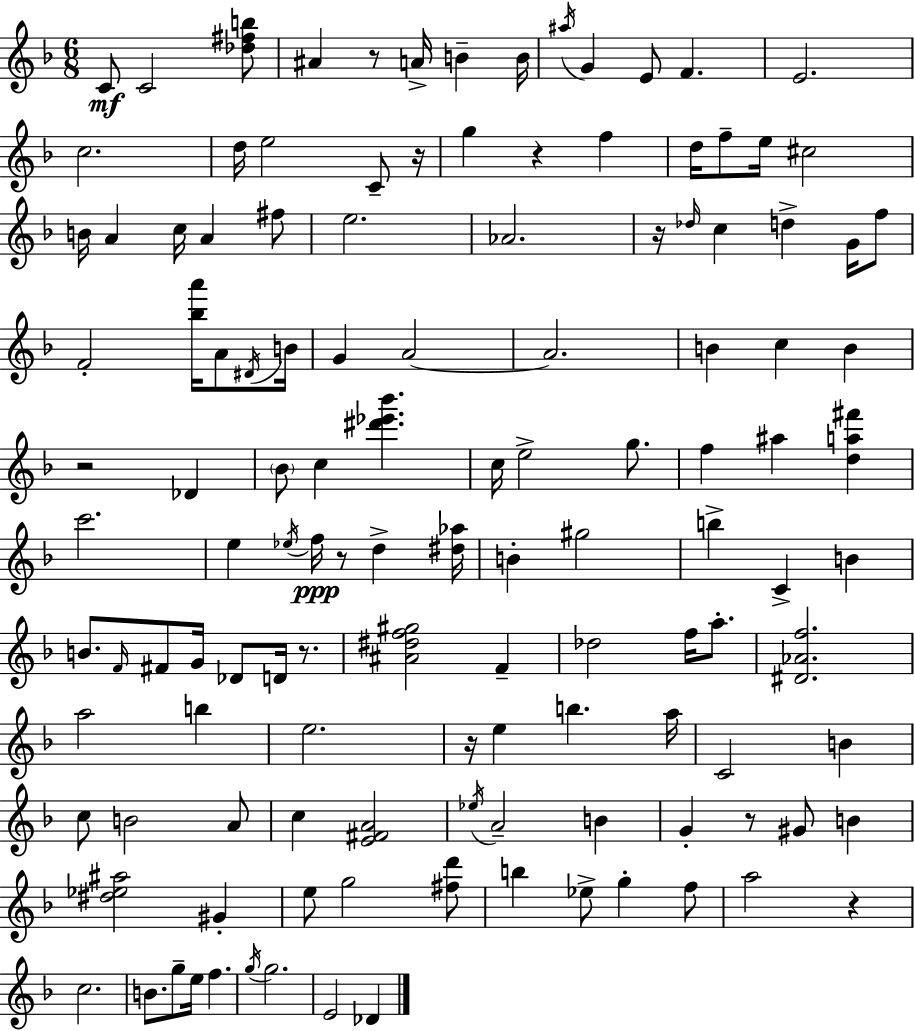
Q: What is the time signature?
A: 6/8